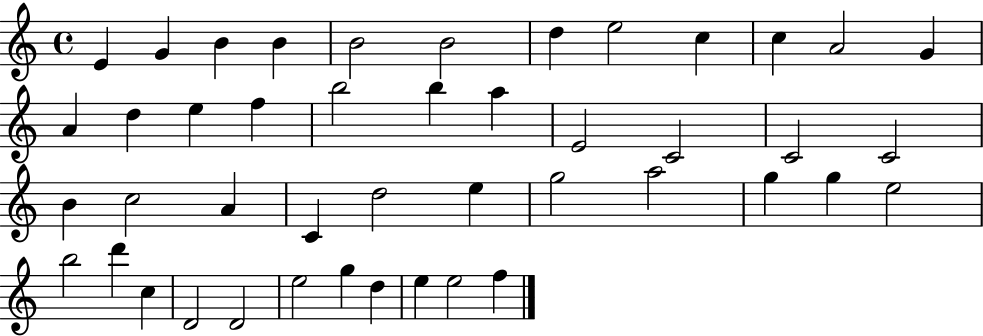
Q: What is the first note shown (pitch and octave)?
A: E4